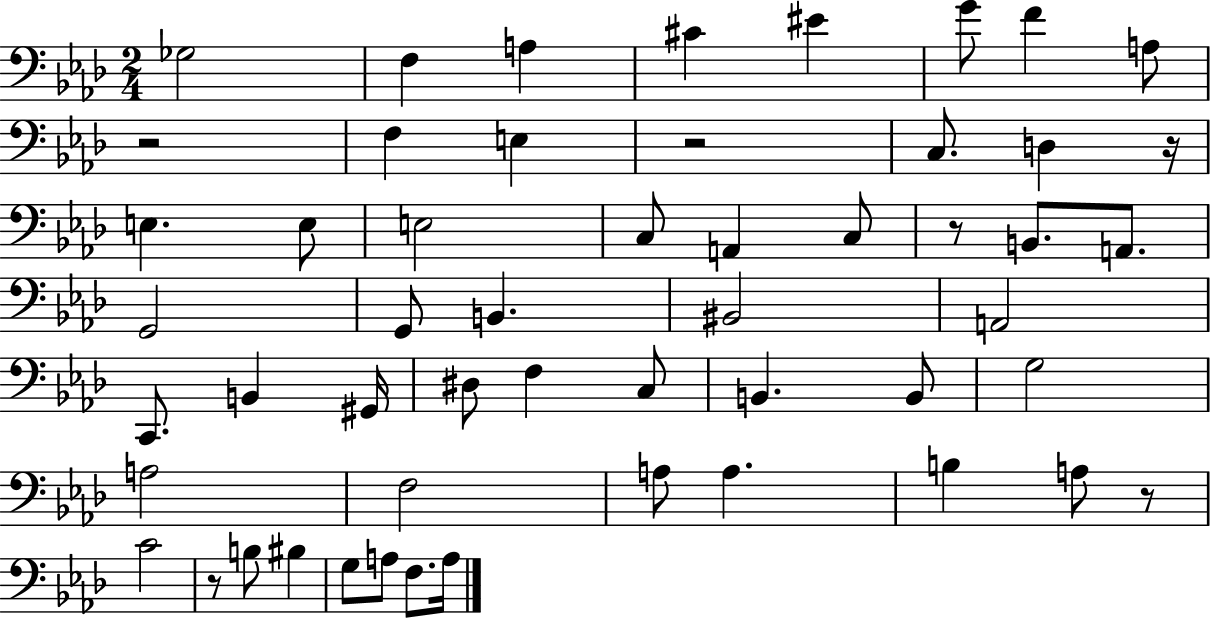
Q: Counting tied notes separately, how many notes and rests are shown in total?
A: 53